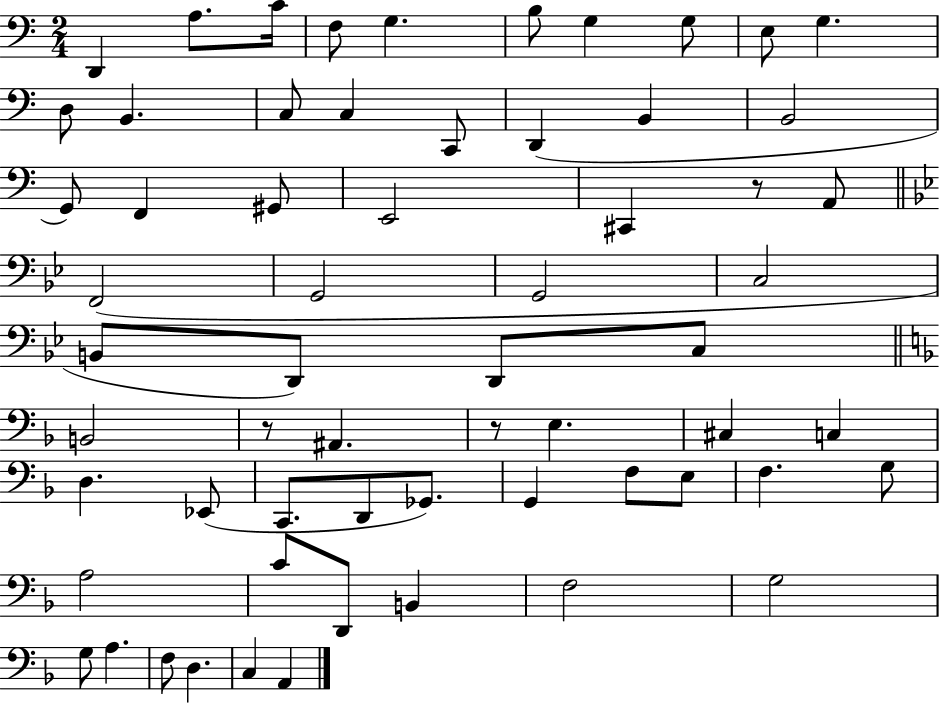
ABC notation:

X:1
T:
M:2/4
L:1/8
K:C clef=bass
D,,2 A,3/2 C/2 | F, G,3 | B, G,2 G, | E, G,3 |
D, B,,3 | C, C,2 C,, | (D,,2 B,,2 | B,,4 |
G,,) F,,2 ^G,, | E,,4 | ^C,,2 z A,, ||
K:Gm clef=bass
(F,,4 | G,,4 | G,,4 | C,4 |
=B,, D,,) D,, C, ||
K:F clef=bass
=B,,4 | z ^A,,3 | z E,3 | ^C,2 =C,2 |
D,3 (_E,, | C,,3/2 D,, _G,,3/2) | G,,2 F, E, | F,3 G, |
A,4 | C D,, =B,,2 | F,4 | G,4 |
G, A,3 | F, D,3 | C,2 A,,2 |]